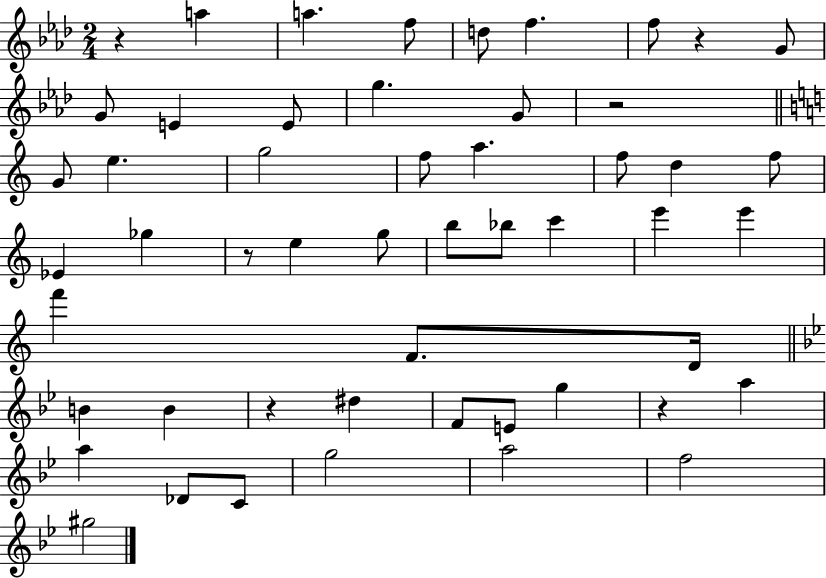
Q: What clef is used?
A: treble